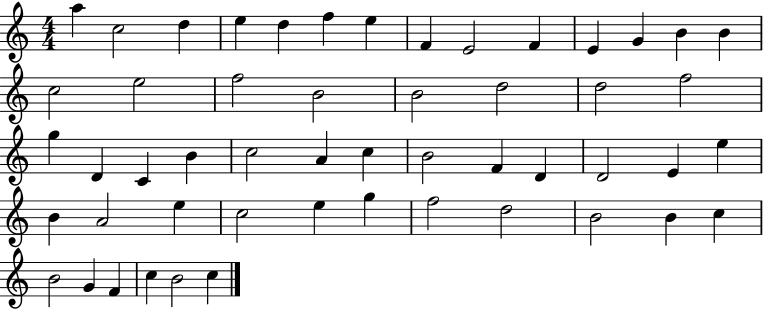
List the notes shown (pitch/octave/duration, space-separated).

A5/q C5/h D5/q E5/q D5/q F5/q E5/q F4/q E4/h F4/q E4/q G4/q B4/q B4/q C5/h E5/h F5/h B4/h B4/h D5/h D5/h F5/h G5/q D4/q C4/q B4/q C5/h A4/q C5/q B4/h F4/q D4/q D4/h E4/q E5/q B4/q A4/h E5/q C5/h E5/q G5/q F5/h D5/h B4/h B4/q C5/q B4/h G4/q F4/q C5/q B4/h C5/q